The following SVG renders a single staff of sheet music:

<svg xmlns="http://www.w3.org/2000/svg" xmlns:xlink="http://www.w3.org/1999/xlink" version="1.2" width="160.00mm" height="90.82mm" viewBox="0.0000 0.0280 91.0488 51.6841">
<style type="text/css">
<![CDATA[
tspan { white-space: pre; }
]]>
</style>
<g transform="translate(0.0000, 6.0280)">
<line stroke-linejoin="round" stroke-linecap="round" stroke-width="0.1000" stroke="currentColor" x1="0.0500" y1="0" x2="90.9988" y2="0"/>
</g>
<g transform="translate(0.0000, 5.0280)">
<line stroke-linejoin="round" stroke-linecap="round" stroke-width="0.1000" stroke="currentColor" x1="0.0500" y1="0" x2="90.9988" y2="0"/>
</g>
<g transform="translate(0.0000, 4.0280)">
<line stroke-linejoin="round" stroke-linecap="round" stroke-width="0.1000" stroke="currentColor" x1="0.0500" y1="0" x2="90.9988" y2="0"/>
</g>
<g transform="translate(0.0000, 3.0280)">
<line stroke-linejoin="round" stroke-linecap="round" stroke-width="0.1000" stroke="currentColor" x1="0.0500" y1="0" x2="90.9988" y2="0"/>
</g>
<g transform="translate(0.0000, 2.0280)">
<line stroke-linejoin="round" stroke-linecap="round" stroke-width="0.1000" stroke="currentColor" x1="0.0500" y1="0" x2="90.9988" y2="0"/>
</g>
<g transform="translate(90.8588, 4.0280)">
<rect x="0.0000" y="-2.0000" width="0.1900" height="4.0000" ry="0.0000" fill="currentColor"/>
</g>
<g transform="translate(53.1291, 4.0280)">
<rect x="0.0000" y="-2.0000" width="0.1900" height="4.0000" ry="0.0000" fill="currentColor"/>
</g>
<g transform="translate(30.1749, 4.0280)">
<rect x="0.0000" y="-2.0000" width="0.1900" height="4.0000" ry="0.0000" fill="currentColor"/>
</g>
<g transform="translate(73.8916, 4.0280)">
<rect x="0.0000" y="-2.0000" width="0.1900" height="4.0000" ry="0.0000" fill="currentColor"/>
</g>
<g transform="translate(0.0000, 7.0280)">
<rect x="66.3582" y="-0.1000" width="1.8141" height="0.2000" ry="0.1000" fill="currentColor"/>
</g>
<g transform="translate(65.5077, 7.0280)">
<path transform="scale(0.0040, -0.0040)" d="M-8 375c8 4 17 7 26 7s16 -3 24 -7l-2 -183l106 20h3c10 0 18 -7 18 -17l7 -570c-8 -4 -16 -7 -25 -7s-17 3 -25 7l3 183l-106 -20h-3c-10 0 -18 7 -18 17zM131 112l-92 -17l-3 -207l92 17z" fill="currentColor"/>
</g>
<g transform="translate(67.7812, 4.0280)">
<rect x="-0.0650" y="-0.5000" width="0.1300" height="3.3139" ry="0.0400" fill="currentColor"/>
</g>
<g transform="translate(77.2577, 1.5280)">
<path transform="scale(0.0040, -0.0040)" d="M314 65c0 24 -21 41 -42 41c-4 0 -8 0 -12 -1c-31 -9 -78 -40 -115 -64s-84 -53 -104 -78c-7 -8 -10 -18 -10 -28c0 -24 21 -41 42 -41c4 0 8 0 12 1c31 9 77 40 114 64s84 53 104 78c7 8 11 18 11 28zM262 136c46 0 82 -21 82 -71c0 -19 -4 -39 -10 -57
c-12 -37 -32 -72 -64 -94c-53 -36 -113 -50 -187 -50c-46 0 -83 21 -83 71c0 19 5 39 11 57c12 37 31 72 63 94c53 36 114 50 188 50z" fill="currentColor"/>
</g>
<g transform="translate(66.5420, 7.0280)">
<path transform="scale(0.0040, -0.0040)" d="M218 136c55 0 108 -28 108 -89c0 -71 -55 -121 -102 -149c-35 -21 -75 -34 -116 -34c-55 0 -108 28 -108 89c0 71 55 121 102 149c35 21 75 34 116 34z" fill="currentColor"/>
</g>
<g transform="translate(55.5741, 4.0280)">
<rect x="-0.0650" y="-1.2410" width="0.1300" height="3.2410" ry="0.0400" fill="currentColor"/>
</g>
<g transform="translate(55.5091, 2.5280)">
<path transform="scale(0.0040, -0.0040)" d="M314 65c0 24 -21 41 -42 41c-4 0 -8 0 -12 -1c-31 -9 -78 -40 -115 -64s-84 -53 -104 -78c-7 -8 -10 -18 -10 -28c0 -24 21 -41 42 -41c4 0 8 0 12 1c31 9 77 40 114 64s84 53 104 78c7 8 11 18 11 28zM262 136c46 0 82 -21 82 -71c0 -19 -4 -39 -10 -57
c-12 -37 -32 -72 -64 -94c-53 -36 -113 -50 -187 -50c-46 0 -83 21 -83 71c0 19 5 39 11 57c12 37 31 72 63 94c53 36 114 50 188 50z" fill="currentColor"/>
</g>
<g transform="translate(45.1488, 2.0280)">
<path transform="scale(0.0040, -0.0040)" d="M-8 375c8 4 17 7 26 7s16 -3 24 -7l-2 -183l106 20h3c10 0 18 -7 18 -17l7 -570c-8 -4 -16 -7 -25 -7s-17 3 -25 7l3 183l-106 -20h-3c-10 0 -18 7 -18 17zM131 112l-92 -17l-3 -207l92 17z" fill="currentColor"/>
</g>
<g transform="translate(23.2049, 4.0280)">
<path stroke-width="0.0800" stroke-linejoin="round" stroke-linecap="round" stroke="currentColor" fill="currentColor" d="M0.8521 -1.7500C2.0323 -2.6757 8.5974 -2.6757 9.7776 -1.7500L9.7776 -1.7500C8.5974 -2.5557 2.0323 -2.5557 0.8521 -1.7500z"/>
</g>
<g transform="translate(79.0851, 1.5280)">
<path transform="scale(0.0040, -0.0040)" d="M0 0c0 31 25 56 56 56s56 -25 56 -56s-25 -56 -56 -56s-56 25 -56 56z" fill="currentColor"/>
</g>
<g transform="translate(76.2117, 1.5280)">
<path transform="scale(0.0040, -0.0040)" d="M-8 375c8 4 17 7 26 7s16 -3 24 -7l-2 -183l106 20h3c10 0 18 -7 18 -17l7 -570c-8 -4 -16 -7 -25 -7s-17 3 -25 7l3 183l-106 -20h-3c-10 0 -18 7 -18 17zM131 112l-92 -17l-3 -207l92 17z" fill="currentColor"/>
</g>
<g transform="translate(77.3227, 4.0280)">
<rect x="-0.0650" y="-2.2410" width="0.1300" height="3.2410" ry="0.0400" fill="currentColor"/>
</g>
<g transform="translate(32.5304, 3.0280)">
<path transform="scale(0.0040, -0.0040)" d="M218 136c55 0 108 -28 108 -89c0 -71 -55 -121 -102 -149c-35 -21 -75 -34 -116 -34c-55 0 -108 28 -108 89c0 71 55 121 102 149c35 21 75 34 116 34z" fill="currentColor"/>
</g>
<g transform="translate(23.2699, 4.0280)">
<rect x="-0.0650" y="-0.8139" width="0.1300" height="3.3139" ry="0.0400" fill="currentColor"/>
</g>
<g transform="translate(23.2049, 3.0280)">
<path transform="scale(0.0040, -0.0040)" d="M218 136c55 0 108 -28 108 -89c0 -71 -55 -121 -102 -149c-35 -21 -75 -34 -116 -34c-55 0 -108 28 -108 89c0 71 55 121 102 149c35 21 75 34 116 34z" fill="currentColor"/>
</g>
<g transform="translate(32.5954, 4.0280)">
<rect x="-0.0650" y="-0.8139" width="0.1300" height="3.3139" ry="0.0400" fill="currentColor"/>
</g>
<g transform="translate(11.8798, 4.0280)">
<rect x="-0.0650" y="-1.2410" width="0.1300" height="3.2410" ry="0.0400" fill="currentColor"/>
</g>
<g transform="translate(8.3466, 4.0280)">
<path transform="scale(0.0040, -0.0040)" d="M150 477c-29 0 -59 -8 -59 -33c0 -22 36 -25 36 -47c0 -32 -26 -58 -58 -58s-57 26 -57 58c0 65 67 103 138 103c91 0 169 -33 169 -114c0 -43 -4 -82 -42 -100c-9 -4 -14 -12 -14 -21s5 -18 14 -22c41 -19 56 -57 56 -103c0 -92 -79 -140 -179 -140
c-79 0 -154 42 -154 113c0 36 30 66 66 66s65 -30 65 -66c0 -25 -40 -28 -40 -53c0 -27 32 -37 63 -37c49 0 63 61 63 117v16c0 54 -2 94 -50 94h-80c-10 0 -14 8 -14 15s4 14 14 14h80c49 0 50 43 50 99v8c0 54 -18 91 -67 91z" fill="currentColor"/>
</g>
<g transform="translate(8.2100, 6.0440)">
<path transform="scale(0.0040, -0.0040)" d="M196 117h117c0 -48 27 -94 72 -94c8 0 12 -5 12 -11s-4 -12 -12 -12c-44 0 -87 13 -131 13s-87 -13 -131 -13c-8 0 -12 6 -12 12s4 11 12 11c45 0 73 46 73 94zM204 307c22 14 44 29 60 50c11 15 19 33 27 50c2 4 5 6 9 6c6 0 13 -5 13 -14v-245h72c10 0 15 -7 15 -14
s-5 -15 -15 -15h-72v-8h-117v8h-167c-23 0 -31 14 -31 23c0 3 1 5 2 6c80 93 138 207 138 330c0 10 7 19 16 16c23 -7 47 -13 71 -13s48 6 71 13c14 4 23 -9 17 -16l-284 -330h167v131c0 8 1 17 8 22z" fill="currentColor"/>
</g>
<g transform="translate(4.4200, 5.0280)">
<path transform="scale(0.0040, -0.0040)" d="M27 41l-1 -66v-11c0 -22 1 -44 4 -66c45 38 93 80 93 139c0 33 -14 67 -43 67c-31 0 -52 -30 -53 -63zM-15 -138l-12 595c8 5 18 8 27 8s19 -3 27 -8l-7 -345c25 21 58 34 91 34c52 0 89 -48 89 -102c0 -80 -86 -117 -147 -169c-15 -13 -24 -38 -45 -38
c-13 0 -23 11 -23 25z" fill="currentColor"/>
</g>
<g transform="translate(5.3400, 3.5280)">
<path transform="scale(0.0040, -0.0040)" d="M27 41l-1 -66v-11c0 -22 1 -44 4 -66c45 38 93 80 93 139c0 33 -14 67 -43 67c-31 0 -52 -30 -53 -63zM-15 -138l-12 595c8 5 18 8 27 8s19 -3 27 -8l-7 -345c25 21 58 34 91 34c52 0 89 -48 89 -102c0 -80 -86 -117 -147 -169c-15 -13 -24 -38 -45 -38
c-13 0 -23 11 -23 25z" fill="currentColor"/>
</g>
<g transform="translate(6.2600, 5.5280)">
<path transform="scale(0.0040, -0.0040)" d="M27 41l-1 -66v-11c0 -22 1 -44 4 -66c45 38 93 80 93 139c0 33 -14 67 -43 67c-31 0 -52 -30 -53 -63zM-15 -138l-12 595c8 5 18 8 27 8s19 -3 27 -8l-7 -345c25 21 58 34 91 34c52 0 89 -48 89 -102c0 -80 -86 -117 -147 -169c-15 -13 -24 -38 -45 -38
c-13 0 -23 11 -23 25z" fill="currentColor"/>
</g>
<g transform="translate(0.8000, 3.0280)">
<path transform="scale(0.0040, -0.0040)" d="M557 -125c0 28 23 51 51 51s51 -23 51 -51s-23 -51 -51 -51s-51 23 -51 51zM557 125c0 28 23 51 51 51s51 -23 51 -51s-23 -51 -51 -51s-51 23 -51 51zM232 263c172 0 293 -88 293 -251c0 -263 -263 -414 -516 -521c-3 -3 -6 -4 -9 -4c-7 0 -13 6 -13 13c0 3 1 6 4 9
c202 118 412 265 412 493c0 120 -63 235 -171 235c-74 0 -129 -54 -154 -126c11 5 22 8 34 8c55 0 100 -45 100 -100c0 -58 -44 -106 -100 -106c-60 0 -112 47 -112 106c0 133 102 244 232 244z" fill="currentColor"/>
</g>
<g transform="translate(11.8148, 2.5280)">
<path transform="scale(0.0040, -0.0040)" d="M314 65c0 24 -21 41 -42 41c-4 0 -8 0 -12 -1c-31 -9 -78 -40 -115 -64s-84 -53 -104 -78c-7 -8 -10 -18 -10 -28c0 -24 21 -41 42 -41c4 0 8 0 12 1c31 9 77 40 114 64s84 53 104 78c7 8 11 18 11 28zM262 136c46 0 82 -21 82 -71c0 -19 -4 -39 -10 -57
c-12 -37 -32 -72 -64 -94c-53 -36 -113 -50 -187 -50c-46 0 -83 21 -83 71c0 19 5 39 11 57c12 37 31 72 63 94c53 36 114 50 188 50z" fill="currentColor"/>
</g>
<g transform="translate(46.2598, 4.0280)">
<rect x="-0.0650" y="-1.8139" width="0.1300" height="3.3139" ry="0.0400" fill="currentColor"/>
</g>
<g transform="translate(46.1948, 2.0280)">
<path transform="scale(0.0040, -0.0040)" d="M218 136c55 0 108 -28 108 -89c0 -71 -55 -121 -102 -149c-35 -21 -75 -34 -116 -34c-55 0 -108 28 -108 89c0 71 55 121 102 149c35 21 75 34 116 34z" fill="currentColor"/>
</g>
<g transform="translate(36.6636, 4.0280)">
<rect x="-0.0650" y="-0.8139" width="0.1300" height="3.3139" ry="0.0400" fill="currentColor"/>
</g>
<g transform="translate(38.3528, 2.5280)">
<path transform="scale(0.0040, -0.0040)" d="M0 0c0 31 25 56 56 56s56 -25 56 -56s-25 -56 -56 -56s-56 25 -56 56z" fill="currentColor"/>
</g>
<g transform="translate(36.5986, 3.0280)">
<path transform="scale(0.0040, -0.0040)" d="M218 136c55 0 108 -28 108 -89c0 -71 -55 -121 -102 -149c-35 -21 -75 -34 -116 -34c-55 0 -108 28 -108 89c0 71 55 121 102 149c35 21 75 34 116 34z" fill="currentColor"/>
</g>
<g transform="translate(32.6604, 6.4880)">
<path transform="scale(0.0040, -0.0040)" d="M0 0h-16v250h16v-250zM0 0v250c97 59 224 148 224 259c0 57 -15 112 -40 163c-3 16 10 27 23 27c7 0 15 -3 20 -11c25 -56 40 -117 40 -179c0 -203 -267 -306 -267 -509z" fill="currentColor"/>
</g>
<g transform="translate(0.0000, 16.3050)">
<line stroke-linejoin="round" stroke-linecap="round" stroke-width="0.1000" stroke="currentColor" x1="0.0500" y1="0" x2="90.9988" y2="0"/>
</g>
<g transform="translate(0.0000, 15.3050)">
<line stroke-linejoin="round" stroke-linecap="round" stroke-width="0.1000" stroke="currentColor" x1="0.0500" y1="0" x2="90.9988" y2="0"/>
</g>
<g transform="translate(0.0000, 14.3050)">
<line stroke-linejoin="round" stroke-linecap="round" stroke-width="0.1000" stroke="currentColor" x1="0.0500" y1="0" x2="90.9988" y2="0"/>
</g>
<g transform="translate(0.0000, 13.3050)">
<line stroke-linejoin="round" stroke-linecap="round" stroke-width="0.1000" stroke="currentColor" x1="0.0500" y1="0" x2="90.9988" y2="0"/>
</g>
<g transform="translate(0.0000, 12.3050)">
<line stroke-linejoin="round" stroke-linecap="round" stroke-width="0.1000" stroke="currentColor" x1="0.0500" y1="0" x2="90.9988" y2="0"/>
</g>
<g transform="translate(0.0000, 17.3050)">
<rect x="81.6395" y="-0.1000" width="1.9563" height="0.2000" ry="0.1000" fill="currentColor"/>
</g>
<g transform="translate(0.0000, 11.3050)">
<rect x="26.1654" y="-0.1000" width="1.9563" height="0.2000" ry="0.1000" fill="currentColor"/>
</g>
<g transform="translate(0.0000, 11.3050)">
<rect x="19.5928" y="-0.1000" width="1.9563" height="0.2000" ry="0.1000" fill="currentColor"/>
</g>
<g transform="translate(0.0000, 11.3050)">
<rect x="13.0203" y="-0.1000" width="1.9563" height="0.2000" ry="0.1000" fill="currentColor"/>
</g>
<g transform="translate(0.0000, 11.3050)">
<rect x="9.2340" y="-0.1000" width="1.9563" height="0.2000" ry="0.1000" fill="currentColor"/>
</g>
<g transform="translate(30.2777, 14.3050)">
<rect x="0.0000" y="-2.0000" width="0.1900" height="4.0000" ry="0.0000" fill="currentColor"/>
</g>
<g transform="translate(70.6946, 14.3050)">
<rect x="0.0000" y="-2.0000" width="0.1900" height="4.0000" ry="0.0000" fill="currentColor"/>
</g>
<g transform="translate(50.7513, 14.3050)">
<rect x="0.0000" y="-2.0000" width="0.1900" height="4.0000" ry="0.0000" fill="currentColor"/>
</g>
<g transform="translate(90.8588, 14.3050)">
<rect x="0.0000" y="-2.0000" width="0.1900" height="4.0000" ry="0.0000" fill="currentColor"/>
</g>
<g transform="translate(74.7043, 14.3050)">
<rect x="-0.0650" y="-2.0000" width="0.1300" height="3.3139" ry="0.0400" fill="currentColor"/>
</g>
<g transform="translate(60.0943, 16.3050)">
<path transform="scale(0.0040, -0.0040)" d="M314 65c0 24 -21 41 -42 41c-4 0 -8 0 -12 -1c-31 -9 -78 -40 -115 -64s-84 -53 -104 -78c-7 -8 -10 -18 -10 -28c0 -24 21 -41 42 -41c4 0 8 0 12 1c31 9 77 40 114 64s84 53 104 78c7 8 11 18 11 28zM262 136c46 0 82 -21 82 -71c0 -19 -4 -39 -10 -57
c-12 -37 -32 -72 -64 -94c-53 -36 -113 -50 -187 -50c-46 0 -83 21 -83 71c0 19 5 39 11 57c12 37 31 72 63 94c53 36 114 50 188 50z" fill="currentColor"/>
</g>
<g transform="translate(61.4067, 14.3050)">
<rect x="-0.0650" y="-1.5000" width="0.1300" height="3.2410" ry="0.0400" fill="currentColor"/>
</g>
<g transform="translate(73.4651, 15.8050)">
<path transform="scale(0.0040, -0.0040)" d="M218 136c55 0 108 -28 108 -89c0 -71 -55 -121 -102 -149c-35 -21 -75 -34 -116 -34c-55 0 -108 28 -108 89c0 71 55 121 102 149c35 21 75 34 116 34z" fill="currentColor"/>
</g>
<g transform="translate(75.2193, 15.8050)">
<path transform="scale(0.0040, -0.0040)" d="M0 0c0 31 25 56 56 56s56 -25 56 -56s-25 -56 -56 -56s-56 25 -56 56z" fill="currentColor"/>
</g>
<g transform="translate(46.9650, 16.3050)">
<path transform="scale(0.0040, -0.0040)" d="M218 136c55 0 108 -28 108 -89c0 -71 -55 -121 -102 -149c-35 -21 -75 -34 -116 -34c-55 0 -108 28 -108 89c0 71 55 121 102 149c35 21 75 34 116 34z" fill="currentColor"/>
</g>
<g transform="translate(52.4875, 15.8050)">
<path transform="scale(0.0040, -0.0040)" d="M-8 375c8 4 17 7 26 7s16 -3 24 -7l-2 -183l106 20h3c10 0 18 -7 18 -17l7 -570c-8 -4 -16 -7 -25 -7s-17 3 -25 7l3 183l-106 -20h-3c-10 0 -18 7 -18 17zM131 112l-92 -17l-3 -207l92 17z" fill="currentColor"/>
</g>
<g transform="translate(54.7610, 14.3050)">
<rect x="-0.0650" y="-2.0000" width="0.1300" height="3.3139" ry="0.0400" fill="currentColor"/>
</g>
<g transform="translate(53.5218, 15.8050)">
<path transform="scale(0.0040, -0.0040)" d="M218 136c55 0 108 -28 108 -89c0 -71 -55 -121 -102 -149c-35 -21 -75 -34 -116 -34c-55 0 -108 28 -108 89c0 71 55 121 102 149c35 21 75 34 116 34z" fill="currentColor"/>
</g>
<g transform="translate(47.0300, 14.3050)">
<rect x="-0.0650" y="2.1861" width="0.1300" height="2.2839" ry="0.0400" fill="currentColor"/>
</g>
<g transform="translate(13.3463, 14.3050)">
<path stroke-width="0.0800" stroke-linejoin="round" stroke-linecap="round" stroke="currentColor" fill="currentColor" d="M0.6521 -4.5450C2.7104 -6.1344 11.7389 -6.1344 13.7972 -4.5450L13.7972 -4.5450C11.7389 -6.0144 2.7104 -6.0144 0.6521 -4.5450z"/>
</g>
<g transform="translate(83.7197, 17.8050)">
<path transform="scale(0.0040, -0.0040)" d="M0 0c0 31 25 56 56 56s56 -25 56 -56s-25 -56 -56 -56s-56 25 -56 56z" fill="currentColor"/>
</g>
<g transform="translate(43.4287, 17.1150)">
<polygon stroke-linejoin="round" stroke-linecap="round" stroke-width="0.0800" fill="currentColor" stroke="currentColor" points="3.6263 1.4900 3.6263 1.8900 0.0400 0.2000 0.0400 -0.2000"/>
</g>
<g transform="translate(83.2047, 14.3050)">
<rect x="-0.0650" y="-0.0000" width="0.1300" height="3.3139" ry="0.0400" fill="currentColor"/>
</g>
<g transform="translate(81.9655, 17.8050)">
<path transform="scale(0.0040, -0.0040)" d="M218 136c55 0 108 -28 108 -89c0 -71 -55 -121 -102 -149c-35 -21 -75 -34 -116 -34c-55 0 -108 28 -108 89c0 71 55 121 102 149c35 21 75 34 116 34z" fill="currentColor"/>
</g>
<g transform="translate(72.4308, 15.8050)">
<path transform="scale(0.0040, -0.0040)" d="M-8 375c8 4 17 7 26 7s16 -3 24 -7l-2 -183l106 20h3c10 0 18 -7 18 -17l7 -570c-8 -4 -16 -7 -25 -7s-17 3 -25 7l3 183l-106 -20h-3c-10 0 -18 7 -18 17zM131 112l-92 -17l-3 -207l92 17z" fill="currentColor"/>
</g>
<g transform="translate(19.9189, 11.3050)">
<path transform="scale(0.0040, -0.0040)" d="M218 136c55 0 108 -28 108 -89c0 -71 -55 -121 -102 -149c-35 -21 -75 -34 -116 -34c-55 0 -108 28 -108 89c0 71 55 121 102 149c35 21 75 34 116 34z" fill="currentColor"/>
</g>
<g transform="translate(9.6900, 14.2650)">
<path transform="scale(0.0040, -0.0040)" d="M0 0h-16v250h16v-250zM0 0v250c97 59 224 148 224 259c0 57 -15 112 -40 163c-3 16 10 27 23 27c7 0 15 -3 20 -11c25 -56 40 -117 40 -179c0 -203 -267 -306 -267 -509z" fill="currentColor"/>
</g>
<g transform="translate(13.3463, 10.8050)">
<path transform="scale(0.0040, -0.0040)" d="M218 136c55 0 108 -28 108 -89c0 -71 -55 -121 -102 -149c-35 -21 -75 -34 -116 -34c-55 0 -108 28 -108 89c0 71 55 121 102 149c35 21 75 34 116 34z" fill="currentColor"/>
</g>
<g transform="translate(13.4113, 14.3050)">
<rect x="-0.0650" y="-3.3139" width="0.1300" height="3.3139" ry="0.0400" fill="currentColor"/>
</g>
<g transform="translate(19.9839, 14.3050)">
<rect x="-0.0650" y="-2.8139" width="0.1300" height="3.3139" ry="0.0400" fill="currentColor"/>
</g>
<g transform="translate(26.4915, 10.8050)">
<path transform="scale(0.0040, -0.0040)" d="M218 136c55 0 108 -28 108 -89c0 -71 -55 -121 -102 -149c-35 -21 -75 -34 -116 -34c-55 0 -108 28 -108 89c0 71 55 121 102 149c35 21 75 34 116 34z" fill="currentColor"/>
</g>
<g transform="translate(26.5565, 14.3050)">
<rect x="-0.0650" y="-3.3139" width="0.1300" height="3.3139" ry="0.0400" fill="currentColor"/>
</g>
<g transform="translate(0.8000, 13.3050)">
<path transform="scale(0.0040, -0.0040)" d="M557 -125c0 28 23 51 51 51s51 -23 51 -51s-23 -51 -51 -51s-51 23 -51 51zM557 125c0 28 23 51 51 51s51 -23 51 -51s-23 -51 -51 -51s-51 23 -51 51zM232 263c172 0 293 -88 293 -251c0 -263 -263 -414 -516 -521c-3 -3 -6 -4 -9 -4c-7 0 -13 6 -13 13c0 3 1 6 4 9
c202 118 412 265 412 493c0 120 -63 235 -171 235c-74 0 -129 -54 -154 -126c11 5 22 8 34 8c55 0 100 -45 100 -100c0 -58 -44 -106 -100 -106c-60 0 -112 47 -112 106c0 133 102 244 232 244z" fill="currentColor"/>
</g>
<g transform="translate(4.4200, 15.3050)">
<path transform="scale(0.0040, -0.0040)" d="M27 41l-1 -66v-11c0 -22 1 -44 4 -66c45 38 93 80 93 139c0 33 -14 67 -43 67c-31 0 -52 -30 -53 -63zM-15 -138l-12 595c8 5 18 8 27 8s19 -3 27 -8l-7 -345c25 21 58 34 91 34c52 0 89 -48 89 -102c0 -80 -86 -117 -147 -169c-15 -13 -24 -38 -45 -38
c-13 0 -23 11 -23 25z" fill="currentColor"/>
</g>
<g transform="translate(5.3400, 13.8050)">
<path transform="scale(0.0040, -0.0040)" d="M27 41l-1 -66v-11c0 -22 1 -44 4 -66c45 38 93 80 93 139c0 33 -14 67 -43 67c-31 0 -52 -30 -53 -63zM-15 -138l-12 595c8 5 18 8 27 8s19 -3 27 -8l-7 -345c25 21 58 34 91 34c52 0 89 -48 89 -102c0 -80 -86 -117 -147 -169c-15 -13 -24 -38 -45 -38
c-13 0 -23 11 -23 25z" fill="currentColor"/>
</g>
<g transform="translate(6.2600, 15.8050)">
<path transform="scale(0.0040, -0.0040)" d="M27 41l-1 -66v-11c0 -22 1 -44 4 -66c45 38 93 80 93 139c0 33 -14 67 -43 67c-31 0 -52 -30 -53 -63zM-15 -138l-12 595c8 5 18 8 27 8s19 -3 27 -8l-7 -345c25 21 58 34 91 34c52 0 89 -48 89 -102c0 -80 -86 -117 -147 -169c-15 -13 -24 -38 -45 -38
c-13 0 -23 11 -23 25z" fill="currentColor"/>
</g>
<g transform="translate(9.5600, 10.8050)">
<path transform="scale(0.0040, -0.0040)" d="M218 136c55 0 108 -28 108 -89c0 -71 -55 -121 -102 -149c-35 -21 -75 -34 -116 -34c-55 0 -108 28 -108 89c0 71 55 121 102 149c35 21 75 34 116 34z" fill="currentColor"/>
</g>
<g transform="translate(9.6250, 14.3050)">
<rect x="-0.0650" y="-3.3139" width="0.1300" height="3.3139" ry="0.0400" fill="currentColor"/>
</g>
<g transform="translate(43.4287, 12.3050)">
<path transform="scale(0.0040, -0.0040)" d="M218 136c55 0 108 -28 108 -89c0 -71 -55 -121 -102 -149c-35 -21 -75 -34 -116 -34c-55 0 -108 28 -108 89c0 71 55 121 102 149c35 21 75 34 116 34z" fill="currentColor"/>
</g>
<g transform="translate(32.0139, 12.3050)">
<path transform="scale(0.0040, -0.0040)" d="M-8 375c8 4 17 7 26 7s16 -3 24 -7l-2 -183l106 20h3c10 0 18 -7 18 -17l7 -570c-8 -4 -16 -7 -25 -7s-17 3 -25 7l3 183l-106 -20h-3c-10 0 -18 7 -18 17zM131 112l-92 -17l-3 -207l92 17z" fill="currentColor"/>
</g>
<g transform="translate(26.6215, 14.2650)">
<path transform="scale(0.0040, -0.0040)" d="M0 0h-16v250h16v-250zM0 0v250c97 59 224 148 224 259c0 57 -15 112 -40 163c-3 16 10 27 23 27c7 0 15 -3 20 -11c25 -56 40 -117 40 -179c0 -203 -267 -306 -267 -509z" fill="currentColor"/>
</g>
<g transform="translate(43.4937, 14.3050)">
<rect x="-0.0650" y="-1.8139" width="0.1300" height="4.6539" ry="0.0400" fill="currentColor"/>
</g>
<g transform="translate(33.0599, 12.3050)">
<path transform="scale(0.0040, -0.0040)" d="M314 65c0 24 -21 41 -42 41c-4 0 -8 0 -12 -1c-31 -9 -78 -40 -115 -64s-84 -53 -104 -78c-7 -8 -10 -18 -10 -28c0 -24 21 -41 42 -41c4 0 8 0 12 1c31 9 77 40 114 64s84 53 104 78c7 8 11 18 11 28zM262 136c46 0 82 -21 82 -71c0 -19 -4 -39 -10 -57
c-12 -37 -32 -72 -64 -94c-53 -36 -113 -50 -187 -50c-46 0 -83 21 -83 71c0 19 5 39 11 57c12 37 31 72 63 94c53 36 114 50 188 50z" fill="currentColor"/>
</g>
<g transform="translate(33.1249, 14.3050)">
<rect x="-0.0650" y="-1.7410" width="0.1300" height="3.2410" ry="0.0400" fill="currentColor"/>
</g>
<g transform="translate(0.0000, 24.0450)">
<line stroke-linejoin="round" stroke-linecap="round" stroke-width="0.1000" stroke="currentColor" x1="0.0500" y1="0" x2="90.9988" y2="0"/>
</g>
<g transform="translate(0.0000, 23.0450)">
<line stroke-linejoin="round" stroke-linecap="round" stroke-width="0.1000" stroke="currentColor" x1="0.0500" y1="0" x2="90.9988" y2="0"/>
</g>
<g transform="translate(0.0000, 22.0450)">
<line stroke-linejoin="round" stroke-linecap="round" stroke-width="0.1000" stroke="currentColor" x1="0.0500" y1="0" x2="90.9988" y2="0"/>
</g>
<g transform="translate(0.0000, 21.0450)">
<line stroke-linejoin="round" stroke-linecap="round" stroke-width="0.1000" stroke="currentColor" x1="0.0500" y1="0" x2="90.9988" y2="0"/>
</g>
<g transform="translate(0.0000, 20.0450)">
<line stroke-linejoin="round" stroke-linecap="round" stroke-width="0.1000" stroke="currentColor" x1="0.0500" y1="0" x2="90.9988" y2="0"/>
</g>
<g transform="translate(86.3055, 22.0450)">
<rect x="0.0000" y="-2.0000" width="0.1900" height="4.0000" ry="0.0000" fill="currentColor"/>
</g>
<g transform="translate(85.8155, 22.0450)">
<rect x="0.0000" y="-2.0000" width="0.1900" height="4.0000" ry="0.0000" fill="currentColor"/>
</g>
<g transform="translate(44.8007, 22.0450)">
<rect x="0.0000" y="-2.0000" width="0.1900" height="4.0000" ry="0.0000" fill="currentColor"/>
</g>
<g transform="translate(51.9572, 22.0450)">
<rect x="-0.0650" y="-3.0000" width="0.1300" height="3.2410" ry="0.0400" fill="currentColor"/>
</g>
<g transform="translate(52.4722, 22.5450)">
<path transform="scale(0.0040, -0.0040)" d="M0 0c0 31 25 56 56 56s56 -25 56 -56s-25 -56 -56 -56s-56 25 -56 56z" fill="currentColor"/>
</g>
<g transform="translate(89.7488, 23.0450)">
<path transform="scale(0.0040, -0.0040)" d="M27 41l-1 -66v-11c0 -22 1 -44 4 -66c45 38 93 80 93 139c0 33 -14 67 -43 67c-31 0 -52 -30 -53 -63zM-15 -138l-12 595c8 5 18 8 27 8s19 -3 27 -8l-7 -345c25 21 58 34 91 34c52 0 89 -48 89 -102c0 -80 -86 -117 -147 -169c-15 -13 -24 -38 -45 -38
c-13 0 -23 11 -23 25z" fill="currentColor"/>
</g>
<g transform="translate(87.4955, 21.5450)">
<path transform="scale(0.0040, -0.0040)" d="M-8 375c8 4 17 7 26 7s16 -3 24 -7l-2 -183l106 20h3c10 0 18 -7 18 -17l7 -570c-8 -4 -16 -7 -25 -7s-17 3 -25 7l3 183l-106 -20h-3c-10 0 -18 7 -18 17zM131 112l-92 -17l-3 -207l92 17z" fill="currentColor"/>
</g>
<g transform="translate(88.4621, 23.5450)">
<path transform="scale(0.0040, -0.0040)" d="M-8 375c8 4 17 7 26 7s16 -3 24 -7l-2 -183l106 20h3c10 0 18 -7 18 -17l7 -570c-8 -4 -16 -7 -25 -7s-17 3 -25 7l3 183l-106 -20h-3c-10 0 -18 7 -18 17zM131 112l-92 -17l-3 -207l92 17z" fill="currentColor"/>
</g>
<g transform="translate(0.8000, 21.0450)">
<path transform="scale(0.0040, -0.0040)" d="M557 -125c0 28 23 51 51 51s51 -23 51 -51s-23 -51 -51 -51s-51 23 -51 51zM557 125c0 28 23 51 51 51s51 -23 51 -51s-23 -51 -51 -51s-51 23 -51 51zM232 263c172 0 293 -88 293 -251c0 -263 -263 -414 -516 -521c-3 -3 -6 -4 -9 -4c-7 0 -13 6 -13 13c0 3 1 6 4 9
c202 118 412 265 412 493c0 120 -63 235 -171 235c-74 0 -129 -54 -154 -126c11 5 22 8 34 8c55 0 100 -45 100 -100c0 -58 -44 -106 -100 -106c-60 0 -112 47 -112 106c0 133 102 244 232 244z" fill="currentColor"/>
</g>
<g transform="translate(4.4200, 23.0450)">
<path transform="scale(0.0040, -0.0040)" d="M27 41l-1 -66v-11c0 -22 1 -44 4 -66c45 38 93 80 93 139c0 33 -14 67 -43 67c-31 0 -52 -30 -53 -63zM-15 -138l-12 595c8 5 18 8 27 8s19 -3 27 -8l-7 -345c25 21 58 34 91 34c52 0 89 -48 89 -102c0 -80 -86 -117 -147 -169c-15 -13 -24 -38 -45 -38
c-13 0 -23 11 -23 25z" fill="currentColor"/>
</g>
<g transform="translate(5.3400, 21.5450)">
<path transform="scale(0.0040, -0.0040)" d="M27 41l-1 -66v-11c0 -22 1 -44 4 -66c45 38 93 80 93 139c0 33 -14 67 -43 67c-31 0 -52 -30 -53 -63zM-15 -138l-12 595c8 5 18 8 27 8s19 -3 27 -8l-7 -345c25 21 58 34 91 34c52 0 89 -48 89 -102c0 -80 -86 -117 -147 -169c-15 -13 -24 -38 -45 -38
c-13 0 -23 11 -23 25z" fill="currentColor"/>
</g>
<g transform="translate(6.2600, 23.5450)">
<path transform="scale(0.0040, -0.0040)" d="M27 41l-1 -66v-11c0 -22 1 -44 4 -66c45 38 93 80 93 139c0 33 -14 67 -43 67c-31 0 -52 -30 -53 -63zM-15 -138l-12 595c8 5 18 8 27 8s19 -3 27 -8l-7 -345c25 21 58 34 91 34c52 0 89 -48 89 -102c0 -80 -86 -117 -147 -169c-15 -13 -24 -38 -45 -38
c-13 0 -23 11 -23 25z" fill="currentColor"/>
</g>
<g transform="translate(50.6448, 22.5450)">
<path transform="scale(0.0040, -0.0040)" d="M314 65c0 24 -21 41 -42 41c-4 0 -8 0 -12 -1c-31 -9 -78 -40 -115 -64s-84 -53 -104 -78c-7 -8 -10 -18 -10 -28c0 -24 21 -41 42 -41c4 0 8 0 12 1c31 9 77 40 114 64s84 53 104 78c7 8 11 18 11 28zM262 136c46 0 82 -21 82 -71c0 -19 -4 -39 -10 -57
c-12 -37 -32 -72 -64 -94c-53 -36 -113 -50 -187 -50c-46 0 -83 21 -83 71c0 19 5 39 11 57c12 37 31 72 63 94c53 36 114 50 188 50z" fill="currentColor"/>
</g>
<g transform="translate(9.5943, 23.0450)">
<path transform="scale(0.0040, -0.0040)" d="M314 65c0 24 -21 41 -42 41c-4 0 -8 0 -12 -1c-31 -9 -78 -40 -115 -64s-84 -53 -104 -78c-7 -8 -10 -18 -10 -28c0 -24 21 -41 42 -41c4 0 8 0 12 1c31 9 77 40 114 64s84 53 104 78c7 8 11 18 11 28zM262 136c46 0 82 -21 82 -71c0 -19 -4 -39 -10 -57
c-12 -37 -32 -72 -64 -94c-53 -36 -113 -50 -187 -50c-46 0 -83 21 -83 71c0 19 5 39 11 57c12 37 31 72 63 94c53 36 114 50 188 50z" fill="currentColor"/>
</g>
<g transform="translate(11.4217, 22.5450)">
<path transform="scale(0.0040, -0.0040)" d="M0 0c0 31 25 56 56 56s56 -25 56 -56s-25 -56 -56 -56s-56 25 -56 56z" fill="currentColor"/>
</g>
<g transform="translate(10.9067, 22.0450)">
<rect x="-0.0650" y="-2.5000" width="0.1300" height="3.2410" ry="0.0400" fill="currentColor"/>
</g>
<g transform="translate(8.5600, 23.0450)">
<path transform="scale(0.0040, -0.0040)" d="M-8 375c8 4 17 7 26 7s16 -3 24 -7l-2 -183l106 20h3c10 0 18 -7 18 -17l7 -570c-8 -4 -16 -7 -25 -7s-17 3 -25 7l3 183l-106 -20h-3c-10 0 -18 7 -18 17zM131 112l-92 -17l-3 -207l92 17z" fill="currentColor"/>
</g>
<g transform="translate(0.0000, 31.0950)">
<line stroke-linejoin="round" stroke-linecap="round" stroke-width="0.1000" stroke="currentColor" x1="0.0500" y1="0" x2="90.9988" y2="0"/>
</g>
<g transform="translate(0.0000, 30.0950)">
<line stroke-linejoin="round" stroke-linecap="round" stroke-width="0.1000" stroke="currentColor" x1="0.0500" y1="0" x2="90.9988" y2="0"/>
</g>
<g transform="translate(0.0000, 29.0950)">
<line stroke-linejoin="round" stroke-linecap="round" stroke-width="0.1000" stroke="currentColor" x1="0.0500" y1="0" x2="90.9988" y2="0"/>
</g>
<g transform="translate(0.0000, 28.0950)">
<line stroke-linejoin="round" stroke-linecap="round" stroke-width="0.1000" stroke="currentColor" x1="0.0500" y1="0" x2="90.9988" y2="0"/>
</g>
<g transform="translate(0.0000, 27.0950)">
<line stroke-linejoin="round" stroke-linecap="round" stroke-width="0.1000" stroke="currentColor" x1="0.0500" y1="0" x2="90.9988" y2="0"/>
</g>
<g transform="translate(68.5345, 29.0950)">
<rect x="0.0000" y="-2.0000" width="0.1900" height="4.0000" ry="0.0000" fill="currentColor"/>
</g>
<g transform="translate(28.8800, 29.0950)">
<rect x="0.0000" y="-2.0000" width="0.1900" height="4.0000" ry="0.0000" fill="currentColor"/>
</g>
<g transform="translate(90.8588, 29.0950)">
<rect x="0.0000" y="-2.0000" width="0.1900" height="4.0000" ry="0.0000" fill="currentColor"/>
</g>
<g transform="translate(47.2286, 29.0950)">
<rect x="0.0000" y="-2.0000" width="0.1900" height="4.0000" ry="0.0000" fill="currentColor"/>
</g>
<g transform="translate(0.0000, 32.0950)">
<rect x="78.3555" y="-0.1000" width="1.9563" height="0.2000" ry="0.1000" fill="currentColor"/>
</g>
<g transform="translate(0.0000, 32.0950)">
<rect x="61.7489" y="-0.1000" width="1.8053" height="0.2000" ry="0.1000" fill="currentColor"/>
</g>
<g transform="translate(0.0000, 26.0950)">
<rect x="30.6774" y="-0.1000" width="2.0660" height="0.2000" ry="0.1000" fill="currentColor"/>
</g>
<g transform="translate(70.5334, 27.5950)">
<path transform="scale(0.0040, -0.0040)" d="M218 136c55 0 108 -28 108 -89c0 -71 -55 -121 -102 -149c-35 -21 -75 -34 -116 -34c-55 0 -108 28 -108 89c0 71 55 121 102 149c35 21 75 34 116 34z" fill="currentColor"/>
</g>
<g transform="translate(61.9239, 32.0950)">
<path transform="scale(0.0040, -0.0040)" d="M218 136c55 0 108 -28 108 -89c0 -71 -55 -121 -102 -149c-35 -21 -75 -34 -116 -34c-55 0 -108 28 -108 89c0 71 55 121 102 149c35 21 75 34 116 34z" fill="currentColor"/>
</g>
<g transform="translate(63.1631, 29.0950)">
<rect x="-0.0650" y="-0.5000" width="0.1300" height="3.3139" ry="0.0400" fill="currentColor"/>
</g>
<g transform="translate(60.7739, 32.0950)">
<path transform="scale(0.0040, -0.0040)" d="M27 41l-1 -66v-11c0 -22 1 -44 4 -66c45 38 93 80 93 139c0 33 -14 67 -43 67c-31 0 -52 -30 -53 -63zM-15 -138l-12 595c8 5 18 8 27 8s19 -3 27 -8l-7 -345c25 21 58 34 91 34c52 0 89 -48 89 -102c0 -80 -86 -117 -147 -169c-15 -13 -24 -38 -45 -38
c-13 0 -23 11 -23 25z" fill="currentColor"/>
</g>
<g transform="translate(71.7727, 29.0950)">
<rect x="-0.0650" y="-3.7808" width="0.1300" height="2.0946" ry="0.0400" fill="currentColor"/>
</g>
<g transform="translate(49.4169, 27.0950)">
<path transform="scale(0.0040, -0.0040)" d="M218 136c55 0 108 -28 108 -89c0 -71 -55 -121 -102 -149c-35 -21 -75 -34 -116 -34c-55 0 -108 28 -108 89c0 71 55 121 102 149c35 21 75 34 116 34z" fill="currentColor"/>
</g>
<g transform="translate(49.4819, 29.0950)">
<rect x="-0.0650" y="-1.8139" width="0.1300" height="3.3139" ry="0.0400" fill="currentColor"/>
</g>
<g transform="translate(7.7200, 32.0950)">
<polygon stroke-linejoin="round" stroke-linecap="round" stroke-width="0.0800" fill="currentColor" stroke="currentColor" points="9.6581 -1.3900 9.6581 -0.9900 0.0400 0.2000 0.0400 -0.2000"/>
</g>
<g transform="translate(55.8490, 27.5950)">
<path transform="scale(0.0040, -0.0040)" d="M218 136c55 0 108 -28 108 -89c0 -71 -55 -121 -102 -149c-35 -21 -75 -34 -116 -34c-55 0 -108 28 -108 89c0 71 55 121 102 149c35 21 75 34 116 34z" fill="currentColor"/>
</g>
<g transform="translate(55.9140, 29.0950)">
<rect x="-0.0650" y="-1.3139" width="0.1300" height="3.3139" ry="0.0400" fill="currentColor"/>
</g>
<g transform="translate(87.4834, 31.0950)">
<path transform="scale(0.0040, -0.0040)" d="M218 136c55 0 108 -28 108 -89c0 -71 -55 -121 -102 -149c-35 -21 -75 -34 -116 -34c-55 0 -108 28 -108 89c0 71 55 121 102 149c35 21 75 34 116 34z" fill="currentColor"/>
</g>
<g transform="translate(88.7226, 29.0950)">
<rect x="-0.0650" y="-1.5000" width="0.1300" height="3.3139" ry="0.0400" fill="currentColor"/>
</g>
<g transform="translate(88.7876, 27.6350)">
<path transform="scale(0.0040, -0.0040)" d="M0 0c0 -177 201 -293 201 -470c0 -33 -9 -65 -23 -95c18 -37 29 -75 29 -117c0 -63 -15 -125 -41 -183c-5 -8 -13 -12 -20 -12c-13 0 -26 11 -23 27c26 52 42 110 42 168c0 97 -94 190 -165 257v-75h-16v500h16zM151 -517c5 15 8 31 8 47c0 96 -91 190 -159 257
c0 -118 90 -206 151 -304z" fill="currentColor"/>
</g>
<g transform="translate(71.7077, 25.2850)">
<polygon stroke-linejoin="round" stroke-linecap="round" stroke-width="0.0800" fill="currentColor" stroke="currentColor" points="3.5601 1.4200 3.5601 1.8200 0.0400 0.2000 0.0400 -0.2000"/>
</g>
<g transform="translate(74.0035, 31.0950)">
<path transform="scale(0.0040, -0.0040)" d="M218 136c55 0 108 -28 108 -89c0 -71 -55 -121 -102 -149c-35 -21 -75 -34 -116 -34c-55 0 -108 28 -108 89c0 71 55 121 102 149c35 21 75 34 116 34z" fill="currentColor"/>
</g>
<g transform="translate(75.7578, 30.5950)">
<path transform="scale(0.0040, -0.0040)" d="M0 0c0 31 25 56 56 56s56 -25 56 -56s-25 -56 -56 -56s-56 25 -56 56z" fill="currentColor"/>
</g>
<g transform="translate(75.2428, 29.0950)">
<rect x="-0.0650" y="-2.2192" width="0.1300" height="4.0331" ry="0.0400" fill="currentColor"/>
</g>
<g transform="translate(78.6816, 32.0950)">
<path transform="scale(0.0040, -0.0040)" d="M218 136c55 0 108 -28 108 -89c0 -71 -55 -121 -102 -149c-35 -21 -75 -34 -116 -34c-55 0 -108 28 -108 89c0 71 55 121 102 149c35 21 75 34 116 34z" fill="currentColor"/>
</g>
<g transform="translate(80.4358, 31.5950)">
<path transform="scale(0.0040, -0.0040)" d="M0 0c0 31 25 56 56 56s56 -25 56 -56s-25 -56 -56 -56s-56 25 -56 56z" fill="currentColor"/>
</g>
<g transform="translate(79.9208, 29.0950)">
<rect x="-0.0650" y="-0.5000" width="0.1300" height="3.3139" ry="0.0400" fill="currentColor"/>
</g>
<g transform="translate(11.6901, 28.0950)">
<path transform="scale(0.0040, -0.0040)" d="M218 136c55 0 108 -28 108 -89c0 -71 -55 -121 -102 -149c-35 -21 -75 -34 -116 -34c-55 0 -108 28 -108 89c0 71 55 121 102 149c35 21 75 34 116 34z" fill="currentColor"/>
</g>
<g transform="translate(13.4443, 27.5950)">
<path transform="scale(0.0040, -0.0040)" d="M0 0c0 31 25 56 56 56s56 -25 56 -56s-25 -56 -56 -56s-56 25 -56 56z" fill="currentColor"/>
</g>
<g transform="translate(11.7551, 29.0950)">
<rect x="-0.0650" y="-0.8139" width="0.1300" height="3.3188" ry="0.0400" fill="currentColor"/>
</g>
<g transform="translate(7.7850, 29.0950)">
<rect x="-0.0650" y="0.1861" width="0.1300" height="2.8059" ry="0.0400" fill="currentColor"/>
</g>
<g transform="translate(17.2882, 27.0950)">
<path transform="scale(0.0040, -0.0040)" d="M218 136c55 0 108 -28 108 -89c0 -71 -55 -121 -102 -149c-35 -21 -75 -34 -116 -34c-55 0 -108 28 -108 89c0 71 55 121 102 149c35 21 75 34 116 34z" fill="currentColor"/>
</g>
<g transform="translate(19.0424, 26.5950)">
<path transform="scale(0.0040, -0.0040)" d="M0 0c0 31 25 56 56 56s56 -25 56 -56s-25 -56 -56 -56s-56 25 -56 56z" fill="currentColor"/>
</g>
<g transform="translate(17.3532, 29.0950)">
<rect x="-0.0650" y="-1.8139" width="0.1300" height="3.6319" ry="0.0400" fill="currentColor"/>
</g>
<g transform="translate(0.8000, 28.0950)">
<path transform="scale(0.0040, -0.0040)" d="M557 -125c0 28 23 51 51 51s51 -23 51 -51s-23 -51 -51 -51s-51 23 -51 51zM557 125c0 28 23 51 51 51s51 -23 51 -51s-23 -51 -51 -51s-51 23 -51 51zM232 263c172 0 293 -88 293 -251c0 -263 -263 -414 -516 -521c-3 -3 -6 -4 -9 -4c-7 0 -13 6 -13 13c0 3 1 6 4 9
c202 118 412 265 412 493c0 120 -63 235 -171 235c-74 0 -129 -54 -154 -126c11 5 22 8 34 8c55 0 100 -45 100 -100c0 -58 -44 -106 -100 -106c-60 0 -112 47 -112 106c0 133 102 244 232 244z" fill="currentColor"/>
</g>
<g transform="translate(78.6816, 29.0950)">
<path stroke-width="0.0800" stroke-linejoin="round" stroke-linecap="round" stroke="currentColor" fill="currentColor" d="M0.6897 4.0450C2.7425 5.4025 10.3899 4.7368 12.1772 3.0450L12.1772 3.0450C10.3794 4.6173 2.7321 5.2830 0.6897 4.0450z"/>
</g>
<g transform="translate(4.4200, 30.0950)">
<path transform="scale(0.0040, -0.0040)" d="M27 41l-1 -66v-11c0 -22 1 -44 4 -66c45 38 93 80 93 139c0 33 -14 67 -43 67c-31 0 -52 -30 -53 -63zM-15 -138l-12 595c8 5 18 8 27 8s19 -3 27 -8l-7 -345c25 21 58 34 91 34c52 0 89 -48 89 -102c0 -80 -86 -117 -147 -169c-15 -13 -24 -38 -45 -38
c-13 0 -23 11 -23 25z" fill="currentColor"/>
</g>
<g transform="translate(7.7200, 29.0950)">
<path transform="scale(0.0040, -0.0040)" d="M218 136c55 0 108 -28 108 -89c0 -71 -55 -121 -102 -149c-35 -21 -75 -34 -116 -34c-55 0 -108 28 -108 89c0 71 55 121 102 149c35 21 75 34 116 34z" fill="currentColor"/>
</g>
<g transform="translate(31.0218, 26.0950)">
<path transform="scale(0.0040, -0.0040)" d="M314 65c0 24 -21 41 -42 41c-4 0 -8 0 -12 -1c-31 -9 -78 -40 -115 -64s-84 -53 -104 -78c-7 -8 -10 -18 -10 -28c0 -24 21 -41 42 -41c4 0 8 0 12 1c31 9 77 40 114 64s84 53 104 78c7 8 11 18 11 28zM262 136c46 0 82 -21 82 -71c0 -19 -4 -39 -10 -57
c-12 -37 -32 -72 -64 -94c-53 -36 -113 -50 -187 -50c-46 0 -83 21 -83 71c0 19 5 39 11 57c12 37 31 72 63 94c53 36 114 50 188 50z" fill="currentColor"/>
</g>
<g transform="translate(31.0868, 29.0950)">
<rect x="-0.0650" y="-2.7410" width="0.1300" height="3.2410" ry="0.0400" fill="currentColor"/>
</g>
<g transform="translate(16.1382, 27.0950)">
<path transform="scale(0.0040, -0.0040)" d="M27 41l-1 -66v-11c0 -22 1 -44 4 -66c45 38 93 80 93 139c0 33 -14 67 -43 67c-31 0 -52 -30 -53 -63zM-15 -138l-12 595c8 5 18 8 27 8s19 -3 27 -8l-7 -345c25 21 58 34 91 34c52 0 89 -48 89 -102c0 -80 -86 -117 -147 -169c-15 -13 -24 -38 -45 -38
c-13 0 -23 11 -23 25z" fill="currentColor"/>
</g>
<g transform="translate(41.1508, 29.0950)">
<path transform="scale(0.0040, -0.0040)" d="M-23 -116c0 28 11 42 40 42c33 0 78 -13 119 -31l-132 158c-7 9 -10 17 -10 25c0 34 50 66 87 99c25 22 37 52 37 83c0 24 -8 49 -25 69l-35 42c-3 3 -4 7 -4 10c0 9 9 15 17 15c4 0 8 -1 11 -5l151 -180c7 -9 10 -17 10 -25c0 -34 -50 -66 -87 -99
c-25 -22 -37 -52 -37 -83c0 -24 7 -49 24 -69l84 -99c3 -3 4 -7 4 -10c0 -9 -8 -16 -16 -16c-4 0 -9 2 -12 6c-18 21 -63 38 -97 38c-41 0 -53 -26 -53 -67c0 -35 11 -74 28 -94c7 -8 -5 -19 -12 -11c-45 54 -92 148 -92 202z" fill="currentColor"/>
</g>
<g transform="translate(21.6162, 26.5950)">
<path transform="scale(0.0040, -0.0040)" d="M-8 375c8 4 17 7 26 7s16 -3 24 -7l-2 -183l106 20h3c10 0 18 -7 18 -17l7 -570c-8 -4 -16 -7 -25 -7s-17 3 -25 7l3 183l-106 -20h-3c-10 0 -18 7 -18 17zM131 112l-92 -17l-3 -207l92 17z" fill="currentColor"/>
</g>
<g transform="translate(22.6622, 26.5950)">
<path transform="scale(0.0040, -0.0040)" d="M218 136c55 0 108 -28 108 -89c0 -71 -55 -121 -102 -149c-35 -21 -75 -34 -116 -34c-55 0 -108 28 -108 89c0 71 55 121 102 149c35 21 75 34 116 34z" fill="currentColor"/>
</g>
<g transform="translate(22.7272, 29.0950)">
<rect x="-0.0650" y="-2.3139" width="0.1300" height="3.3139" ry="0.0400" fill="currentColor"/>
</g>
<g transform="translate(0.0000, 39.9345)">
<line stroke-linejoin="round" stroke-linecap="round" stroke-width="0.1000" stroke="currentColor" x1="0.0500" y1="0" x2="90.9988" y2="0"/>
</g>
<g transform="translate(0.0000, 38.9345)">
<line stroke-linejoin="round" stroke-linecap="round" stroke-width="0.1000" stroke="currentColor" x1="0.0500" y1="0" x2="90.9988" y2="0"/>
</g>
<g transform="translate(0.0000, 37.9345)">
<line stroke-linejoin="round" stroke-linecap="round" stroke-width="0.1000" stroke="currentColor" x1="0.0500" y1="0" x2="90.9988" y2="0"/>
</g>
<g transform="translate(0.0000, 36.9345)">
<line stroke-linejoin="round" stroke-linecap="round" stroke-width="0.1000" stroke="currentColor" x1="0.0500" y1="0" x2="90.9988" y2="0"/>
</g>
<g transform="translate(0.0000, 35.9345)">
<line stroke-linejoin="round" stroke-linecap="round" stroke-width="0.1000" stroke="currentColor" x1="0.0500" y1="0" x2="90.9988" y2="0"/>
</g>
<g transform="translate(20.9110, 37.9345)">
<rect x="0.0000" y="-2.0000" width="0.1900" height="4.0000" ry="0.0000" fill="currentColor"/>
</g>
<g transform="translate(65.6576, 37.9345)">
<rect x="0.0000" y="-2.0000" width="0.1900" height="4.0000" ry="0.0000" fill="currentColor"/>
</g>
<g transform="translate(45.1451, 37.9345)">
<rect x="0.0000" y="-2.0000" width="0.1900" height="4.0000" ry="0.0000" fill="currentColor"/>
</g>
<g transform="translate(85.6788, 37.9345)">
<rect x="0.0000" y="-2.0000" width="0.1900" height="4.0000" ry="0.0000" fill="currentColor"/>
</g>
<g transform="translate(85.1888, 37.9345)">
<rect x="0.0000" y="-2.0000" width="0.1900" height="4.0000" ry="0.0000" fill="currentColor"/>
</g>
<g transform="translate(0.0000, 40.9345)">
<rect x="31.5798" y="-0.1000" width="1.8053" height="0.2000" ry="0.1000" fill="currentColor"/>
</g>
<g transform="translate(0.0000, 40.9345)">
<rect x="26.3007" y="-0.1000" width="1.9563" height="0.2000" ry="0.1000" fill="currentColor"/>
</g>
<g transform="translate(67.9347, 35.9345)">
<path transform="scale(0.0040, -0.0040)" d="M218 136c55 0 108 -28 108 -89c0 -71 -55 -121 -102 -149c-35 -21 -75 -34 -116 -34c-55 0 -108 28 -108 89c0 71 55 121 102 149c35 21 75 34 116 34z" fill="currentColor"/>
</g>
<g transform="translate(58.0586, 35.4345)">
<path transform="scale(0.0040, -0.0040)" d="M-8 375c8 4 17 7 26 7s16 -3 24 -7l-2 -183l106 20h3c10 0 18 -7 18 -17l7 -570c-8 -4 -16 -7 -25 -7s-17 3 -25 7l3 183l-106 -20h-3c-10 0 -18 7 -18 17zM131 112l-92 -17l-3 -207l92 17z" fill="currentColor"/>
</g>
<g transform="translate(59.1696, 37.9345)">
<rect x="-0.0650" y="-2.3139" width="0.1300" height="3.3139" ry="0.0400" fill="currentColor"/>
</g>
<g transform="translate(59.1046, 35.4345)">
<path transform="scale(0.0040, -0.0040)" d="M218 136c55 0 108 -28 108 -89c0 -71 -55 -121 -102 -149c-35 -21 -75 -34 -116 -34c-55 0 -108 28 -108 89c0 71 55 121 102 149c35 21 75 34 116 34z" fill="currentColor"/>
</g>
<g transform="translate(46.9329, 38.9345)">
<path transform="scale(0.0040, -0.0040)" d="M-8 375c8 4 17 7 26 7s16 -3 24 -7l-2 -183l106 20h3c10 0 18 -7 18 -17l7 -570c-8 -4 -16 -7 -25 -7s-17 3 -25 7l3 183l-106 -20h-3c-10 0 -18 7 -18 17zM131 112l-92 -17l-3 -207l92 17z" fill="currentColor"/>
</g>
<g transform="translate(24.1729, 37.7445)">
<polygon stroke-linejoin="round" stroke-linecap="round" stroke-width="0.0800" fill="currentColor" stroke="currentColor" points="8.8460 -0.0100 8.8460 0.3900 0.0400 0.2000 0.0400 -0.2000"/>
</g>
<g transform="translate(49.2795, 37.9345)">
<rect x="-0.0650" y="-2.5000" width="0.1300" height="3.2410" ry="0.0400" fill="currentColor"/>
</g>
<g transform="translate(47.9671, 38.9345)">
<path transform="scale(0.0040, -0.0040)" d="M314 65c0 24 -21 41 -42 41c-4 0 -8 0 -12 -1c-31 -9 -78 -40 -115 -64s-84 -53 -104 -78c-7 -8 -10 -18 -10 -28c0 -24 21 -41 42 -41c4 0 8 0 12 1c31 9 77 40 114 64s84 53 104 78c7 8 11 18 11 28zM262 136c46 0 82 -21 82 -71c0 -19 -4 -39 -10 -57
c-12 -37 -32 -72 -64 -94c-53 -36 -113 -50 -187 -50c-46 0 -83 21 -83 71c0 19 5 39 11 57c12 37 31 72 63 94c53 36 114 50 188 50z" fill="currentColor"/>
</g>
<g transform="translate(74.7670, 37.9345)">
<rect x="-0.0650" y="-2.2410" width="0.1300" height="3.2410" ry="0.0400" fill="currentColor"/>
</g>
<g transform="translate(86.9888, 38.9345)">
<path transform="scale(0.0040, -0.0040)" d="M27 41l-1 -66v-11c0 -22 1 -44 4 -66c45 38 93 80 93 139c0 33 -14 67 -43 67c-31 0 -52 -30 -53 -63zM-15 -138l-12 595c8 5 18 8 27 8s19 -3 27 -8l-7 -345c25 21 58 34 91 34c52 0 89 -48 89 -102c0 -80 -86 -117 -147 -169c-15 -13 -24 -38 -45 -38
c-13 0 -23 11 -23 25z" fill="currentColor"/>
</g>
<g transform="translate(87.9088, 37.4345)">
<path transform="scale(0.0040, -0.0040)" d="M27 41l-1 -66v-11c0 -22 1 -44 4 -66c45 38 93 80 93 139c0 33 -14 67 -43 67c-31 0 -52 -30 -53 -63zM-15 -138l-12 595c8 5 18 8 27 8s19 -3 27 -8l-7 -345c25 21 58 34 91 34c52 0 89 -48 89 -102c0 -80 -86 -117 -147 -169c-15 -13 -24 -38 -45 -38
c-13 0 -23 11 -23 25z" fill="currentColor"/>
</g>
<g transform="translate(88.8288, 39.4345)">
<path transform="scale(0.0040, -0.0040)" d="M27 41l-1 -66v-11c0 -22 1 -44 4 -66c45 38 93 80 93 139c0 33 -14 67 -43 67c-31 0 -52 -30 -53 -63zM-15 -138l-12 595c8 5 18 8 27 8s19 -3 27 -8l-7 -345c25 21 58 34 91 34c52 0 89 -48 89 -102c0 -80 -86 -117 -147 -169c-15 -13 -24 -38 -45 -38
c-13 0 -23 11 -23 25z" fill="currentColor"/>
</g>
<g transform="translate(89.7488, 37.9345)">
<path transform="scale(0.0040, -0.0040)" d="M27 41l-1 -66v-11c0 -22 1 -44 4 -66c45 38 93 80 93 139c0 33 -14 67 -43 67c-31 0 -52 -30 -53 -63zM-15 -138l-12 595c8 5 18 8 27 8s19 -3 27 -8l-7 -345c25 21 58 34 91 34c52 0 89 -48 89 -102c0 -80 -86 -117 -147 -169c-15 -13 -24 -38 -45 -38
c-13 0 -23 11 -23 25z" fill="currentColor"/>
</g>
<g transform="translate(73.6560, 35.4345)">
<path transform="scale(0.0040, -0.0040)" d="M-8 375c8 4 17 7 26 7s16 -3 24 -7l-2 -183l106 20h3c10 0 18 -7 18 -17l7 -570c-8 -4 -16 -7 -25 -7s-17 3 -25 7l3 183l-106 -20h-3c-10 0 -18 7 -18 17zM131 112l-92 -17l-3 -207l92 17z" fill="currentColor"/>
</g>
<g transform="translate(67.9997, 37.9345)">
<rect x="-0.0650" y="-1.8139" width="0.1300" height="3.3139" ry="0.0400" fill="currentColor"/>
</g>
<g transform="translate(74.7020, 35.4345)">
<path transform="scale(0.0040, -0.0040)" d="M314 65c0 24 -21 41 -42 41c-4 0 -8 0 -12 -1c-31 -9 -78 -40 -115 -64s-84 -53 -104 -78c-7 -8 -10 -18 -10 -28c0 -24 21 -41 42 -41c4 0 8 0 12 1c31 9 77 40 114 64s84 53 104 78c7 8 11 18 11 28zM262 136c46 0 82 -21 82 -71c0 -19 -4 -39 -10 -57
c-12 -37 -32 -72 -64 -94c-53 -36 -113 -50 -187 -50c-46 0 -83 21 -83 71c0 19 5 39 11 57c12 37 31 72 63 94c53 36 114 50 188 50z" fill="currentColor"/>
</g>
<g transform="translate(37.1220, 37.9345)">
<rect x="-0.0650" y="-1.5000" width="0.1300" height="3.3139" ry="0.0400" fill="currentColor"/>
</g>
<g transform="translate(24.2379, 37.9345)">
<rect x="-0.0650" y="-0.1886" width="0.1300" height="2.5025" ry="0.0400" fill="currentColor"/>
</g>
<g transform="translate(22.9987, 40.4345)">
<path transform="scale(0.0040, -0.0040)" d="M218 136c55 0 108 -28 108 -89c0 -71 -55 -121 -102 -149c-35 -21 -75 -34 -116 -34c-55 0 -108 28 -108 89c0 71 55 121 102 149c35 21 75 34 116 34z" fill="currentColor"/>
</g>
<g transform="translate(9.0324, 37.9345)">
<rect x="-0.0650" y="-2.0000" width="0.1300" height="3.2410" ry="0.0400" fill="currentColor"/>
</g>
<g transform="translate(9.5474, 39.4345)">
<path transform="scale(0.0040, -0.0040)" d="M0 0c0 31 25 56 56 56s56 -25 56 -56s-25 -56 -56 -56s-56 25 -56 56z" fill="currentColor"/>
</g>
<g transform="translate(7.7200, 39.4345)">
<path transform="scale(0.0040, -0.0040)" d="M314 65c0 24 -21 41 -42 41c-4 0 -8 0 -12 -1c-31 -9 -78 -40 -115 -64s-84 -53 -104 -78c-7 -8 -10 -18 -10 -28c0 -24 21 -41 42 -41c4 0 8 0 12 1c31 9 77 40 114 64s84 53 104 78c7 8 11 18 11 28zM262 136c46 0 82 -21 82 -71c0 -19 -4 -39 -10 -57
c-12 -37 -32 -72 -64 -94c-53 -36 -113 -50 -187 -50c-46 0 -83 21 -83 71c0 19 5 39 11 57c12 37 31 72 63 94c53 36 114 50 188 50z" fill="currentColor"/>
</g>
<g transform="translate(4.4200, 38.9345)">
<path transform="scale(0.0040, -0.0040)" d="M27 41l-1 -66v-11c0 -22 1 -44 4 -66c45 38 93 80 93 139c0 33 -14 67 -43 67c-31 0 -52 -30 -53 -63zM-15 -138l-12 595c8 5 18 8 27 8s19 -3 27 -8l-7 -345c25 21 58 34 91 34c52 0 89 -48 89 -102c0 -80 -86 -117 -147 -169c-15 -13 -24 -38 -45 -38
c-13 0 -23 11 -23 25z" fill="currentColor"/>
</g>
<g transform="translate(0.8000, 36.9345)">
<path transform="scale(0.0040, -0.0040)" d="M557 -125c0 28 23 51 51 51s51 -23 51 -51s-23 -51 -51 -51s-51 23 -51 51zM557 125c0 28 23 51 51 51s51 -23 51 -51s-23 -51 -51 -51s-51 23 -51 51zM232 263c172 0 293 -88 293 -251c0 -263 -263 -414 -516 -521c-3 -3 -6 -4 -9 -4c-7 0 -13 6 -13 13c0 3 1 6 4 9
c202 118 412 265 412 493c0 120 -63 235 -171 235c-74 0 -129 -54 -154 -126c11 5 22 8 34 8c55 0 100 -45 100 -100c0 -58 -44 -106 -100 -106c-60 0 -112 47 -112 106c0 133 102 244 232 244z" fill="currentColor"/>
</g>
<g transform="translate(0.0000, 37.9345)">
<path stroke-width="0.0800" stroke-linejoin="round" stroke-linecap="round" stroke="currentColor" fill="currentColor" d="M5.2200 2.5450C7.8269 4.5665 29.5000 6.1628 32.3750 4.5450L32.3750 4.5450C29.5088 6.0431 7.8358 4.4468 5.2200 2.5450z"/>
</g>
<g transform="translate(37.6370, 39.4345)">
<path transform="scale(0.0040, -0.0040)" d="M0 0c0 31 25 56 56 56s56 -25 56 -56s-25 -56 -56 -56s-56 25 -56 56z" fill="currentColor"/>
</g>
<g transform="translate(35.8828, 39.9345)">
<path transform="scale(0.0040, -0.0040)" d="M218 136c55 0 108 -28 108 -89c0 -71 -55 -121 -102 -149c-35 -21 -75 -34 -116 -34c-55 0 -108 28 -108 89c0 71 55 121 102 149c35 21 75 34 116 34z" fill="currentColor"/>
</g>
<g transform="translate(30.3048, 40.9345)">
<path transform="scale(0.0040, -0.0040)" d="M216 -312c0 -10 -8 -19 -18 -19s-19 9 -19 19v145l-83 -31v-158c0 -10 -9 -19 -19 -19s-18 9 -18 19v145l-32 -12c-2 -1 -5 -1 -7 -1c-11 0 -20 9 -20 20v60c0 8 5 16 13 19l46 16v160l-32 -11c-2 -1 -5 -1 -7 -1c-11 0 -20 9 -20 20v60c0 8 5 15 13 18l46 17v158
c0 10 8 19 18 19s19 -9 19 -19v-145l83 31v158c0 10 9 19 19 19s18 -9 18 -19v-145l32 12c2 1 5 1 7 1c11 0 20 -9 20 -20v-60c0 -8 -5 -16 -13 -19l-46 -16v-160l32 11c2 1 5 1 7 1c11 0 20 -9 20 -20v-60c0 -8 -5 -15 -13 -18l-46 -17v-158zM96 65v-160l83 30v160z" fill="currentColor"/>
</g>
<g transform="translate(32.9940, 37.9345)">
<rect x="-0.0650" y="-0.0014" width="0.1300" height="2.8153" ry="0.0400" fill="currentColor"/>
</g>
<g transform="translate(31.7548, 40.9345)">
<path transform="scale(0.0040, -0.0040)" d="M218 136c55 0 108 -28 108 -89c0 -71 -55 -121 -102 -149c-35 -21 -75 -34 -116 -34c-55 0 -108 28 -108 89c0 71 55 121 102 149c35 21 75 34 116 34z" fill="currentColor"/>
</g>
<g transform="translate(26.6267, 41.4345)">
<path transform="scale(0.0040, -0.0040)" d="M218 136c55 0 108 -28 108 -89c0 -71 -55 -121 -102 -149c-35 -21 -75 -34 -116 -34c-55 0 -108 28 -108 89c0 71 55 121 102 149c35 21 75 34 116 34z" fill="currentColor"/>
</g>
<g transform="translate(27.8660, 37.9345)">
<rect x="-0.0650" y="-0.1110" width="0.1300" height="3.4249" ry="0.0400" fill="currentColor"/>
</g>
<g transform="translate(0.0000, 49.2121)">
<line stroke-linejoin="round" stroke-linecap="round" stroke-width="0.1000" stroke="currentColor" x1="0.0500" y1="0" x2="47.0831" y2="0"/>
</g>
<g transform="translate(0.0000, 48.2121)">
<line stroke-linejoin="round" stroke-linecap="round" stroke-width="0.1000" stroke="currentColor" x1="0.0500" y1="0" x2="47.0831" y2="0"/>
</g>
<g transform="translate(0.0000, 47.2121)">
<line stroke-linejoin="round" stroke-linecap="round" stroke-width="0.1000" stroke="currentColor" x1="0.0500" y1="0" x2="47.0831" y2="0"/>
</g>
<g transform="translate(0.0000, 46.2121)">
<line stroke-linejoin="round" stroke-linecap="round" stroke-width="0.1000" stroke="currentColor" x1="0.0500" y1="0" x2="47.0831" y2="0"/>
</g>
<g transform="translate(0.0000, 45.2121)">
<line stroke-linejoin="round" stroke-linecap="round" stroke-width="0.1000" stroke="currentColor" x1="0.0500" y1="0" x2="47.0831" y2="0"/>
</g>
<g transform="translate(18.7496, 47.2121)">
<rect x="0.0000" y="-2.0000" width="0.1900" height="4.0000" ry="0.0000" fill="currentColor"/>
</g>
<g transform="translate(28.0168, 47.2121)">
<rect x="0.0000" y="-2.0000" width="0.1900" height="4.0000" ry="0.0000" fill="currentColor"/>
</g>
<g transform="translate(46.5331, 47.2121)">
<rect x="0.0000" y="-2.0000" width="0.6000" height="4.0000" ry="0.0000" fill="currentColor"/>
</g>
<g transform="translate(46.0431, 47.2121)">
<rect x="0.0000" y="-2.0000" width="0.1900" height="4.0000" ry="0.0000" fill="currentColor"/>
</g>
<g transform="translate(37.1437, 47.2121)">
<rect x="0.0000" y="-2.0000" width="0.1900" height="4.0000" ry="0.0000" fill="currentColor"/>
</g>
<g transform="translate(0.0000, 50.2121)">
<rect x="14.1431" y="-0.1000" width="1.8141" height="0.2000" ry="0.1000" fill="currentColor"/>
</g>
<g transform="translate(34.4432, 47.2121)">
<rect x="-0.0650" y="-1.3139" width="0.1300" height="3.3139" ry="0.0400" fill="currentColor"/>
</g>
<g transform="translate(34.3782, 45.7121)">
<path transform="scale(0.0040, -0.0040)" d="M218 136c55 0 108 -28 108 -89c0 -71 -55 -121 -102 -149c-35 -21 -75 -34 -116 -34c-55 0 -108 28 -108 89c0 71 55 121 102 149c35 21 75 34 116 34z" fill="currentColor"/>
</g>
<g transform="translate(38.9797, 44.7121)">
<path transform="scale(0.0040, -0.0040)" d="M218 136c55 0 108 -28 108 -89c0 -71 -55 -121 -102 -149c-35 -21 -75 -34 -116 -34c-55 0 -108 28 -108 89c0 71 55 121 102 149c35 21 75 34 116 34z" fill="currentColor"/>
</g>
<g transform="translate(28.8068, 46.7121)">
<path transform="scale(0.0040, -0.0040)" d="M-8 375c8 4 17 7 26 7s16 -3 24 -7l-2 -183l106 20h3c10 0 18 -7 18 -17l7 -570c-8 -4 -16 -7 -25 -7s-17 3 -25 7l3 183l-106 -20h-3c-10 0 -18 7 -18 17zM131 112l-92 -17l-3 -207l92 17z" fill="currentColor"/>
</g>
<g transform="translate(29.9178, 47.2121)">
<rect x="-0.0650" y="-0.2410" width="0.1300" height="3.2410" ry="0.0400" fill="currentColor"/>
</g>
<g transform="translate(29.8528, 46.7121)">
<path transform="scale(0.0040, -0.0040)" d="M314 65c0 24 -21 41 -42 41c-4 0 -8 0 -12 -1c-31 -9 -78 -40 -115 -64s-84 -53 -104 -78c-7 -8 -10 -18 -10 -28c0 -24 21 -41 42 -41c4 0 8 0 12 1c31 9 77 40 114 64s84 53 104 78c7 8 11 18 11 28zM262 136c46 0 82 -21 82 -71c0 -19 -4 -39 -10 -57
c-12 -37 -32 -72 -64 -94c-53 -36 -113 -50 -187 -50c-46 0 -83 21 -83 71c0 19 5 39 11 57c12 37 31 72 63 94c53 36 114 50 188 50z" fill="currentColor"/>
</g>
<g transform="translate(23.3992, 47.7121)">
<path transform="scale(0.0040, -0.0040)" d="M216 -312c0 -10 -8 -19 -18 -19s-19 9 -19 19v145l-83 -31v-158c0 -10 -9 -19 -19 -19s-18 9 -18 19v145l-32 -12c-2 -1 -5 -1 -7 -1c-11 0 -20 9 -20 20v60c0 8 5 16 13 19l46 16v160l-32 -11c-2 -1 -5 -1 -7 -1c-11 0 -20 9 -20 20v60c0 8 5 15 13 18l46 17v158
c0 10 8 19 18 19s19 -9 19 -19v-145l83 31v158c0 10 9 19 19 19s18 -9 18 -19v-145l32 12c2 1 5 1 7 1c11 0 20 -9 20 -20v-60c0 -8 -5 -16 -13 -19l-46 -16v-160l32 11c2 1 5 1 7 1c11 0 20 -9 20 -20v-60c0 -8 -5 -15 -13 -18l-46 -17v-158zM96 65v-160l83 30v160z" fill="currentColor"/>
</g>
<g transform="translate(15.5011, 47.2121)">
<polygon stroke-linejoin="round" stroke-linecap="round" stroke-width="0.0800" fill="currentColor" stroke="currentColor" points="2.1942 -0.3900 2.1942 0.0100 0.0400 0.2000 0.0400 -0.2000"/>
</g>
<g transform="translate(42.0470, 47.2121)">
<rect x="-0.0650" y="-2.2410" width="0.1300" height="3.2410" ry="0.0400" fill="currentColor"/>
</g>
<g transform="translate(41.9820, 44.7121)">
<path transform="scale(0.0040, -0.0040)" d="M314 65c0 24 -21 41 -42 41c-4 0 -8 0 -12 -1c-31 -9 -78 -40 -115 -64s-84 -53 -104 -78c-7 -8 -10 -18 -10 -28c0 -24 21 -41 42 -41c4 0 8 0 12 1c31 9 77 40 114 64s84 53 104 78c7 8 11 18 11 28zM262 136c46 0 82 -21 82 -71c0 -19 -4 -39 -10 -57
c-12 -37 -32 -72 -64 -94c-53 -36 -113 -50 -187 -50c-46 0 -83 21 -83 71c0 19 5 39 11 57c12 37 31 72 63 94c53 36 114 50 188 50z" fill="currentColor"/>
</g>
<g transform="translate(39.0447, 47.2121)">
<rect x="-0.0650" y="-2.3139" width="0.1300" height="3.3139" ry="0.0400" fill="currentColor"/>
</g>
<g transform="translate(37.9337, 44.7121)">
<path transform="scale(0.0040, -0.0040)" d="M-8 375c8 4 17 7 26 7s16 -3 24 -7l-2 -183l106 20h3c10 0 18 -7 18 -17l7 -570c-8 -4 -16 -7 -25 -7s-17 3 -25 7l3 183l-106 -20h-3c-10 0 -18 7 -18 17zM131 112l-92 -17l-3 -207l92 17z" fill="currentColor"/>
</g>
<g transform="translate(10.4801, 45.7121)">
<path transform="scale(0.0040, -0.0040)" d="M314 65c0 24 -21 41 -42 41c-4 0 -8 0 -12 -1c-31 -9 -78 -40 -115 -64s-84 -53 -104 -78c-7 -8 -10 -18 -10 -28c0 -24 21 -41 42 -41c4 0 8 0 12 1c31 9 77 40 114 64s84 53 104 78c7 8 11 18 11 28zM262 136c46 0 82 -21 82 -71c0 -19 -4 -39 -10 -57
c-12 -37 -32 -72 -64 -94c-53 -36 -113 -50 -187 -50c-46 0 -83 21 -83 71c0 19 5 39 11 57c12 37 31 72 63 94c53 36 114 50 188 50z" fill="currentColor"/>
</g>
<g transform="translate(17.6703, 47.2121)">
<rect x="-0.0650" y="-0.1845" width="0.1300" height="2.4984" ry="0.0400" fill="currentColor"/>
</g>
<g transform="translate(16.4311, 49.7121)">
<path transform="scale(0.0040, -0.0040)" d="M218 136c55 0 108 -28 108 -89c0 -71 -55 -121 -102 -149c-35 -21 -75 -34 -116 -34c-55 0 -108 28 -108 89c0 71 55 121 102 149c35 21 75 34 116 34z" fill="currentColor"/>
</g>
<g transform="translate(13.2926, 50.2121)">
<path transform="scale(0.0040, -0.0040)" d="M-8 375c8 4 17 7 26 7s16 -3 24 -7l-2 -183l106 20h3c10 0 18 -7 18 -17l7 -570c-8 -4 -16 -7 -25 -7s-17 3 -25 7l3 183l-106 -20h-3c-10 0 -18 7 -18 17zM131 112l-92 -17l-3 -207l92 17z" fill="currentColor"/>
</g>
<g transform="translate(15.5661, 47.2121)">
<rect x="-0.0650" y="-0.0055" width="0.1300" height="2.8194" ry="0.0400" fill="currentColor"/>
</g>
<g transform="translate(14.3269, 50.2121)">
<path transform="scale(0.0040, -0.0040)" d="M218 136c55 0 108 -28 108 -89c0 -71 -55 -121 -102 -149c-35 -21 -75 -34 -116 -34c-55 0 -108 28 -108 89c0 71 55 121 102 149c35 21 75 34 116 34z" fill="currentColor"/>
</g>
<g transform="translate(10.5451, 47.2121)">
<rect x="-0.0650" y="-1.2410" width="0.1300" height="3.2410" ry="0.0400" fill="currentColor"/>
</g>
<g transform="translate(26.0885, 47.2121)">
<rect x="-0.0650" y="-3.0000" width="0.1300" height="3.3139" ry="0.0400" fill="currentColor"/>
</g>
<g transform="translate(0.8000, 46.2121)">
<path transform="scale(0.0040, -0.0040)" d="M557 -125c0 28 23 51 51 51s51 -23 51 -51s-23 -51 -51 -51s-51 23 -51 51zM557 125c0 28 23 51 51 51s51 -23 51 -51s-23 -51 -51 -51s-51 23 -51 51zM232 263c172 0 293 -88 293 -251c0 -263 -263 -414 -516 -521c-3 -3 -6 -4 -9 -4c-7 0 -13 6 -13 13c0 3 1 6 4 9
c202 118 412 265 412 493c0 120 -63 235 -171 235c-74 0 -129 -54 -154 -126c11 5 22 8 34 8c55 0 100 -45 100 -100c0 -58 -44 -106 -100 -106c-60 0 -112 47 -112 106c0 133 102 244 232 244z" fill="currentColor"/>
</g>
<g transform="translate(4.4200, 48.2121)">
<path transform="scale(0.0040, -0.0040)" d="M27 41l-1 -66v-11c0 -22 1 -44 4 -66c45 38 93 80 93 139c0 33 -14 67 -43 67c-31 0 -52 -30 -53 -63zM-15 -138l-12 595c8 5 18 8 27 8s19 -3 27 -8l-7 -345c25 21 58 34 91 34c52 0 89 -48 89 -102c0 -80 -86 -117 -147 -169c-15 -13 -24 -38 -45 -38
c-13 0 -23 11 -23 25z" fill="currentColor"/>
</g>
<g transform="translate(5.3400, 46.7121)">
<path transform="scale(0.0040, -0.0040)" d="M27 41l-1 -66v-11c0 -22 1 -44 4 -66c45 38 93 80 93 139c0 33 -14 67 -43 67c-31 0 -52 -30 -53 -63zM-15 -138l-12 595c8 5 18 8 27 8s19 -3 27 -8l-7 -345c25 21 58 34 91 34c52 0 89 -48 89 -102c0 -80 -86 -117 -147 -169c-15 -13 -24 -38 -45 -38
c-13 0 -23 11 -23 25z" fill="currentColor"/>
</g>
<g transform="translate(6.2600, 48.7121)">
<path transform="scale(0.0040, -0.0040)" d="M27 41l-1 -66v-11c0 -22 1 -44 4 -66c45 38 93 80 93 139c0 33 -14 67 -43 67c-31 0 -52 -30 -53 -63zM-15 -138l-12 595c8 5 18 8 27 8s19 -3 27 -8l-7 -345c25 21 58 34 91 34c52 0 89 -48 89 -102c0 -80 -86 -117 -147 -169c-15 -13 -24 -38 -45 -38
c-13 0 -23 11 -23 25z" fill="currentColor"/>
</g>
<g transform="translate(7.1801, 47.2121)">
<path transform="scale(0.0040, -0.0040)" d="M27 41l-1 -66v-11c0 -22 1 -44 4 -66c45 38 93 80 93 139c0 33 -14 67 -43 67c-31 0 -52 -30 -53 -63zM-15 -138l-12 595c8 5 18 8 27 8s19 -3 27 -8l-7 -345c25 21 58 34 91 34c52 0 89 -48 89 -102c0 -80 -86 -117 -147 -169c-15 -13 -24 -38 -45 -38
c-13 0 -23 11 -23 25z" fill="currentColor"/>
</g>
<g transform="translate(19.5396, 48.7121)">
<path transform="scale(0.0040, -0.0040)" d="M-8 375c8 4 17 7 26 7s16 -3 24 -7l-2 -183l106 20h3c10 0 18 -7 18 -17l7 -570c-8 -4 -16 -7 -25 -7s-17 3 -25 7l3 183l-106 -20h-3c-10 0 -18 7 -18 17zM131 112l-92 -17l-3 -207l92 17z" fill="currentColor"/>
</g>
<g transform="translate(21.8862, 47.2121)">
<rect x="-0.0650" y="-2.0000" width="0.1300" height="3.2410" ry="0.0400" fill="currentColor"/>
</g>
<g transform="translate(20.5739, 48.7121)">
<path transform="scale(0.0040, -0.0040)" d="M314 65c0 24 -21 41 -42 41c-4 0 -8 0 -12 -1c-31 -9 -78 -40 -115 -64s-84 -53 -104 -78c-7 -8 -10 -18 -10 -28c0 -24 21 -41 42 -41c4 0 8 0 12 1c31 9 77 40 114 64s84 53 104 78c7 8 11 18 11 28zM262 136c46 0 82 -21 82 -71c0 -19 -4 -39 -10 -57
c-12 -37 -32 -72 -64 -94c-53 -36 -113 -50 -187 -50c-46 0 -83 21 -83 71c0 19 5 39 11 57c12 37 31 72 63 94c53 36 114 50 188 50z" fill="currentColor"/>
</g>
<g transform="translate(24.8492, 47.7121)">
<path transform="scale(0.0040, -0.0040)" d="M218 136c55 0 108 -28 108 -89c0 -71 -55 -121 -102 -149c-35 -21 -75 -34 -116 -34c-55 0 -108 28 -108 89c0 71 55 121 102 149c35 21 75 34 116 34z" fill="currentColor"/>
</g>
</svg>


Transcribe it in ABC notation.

X:1
T:
M:3/4
L:1/8
K:Eb clef=bass
G,4 F,2- | F, F,3 =A,2 | G,4 =E,,2 | =B,6 |
D (D2 C2 D) | =A,4 =A, G,, | =A,,2 G,,4 | =A,,3 D,,3 |
=B,,6 | C,6 ||
K:F clef=bass
D, F,3/2 _A,3/2 =B,2 | C4 z2 | A,2 G,2 _E,,2 | G, G,,3/2 (E,,3 G,,/2 |
A,,6 | F,, D,, ^E,,) G,,3 | =B,,4 =B,2 | A,2 =B,4 ||
K:Ab clef=bass
G,4 =E,, F,, | =A,,4 ^C,2 | =E,4 G,2 | =B,2 =B,4 |]